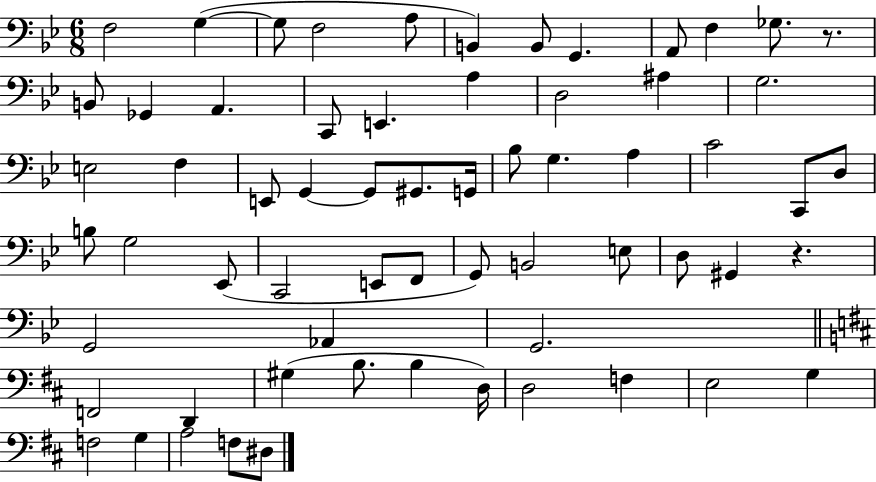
{
  \clef bass
  \numericTimeSignature
  \time 6/8
  \key bes \major
  f2 g4~( | g8 f2 a8 | b,4) b,8 g,4. | a,8 f4 ges8. r8. | \break b,8 ges,4 a,4. | c,8 e,4. a4 | d2 ais4 | g2. | \break e2 f4 | e,8 g,4~ g,8 gis,8. g,16 | bes8 g4. a4 | c'2 c,8 d8 | \break b8 g2 ees,8( | c,2 e,8 f,8 | g,8) b,2 e8 | d8 gis,4 r4. | \break g,2 aes,4 | g,2. | \bar "||" \break \key b \minor f,2 d,4 | gis4( b8. b4 d16) | d2 f4 | e2 g4 | \break f2 g4 | a2 f8 dis8 | \bar "|."
}